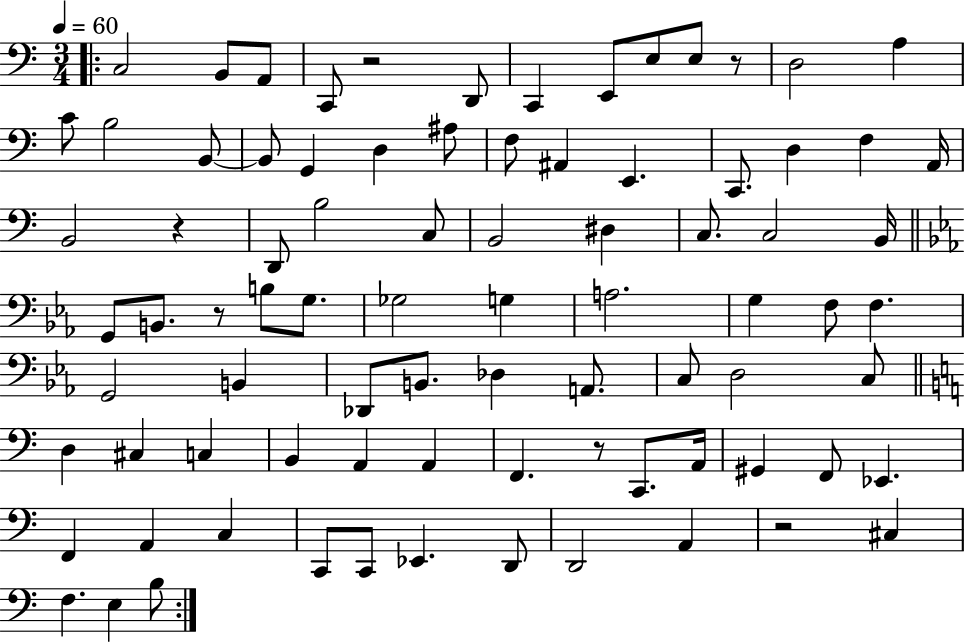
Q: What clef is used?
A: bass